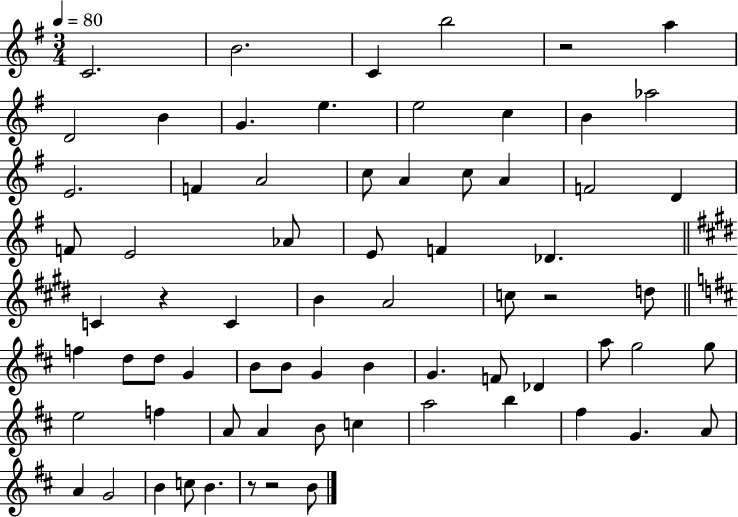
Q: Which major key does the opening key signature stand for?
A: G major